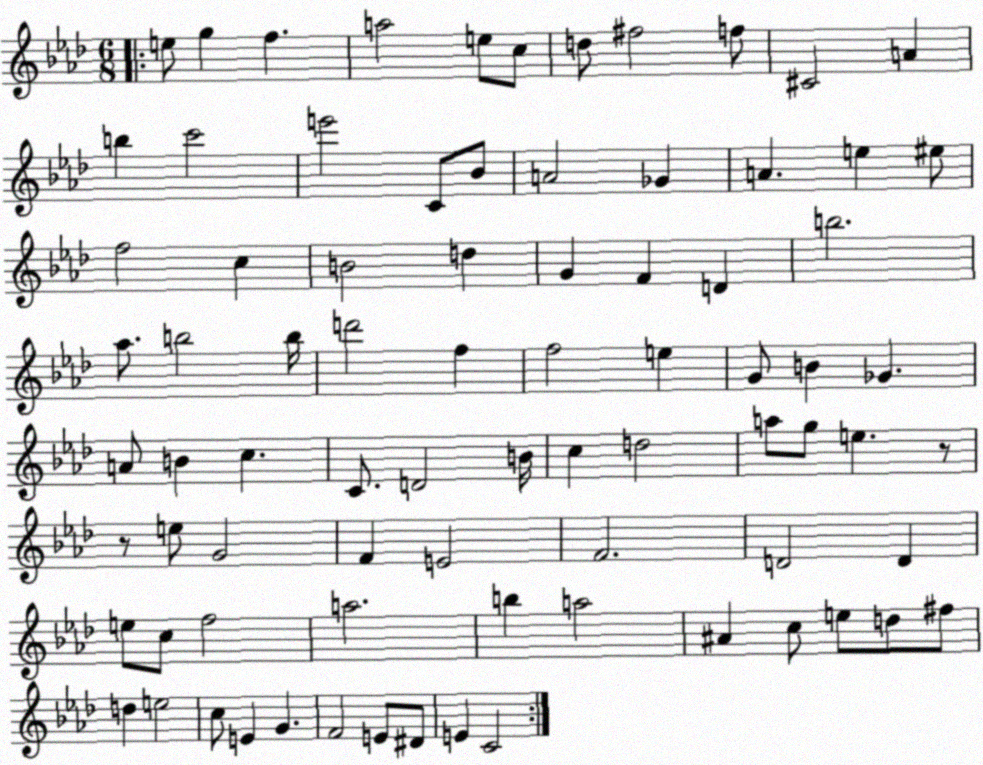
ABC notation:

X:1
T:
M:6/8
L:1/8
K:Ab
|: =e g2 f3 | =a4 =e c | =d ^f4 =f | ^C4 =A2 |
=b2 c'4 | =e'4 C B | =A4 _G2 | =A3 =e2 ^e |
f4 c2 | =B4 =d2 | G2 F2 =D2 | =b6 |
a3/2 =b4 =b/2 | =d'4 f2 | f4 =e2 | G =B2 _G3 |
=A =B2 c3 | C3/2 =D4 =B/2 | c2 =d4 | =a g =e3 z |
z =e G4 | F2 =E4 | F6 | =D4 =D2 |
=e c f4 | =a6 | =b2 =a4 | ^A2 c =e =d ^f |
=d2 =e4 | c =E2 G3 | F4 =E ^D | =E2 C4 :|